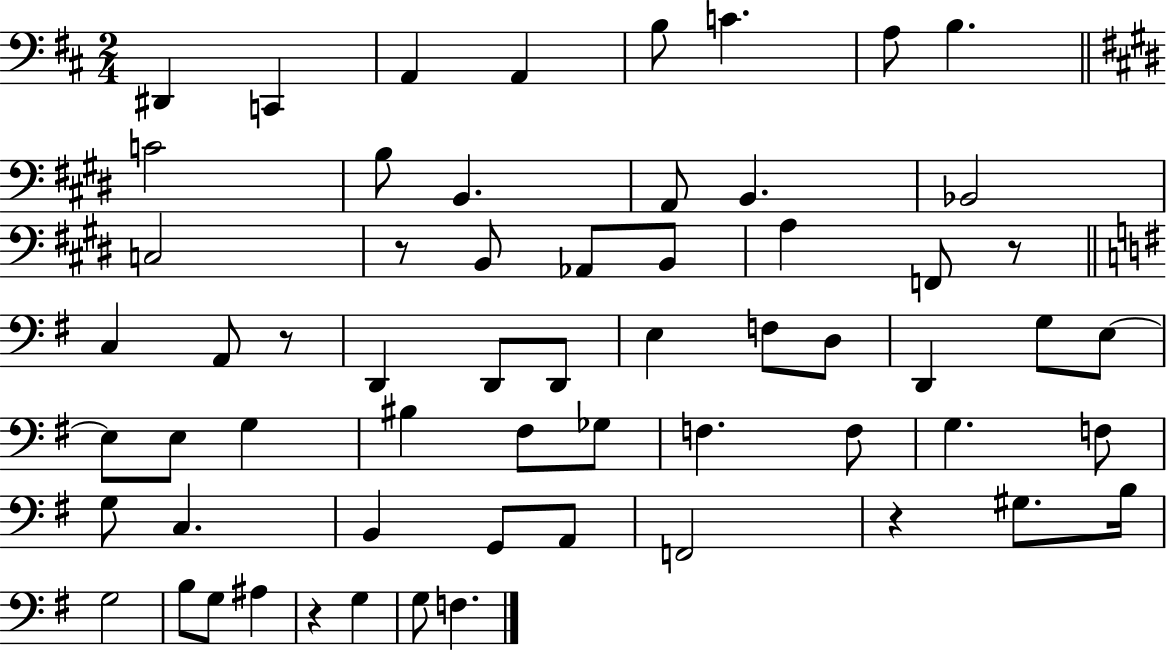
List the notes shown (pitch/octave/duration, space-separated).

D#2/q C2/q A2/q A2/q B3/e C4/q. A3/e B3/q. C4/h B3/e B2/q. A2/e B2/q. Bb2/h C3/h R/e B2/e Ab2/e B2/e A3/q F2/e R/e C3/q A2/e R/e D2/q D2/e D2/e E3/q F3/e D3/e D2/q G3/e E3/e E3/e E3/e G3/q B#3/q F#3/e Gb3/e F3/q. F3/e G3/q. F3/e G3/e C3/q. B2/q G2/e A2/e F2/h R/q G#3/e. B3/s G3/h B3/e G3/e A#3/q R/q G3/q G3/e F3/q.